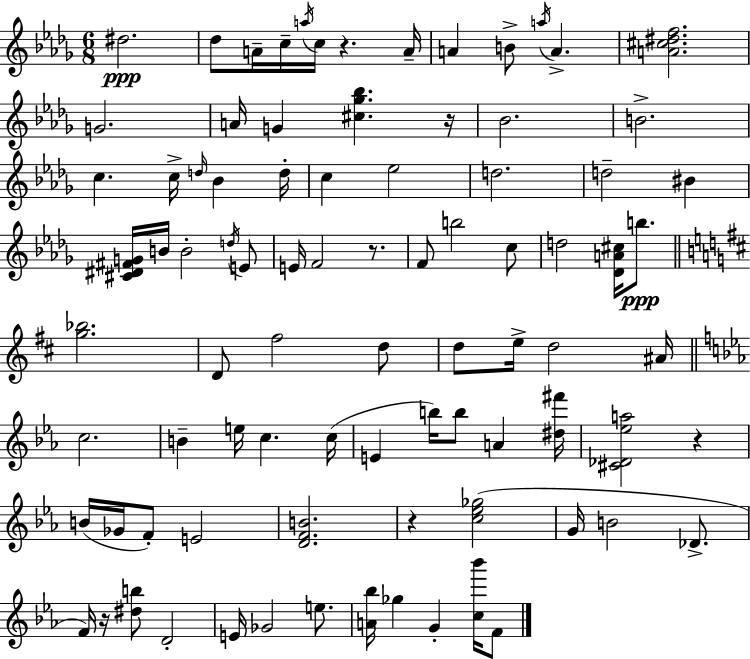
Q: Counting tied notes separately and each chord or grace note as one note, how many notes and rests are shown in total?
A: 86